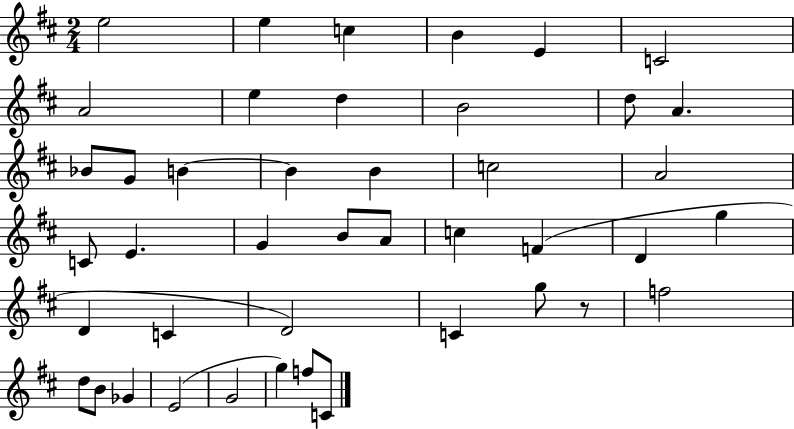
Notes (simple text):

E5/h E5/q C5/q B4/q E4/q C4/h A4/h E5/q D5/q B4/h D5/e A4/q. Bb4/e G4/e B4/q B4/q B4/q C5/h A4/h C4/e E4/q. G4/q B4/e A4/e C5/q F4/q D4/q G5/q D4/q C4/q D4/h C4/q G5/e R/e F5/h D5/e B4/e Gb4/q E4/h G4/h G5/q F5/e C4/e